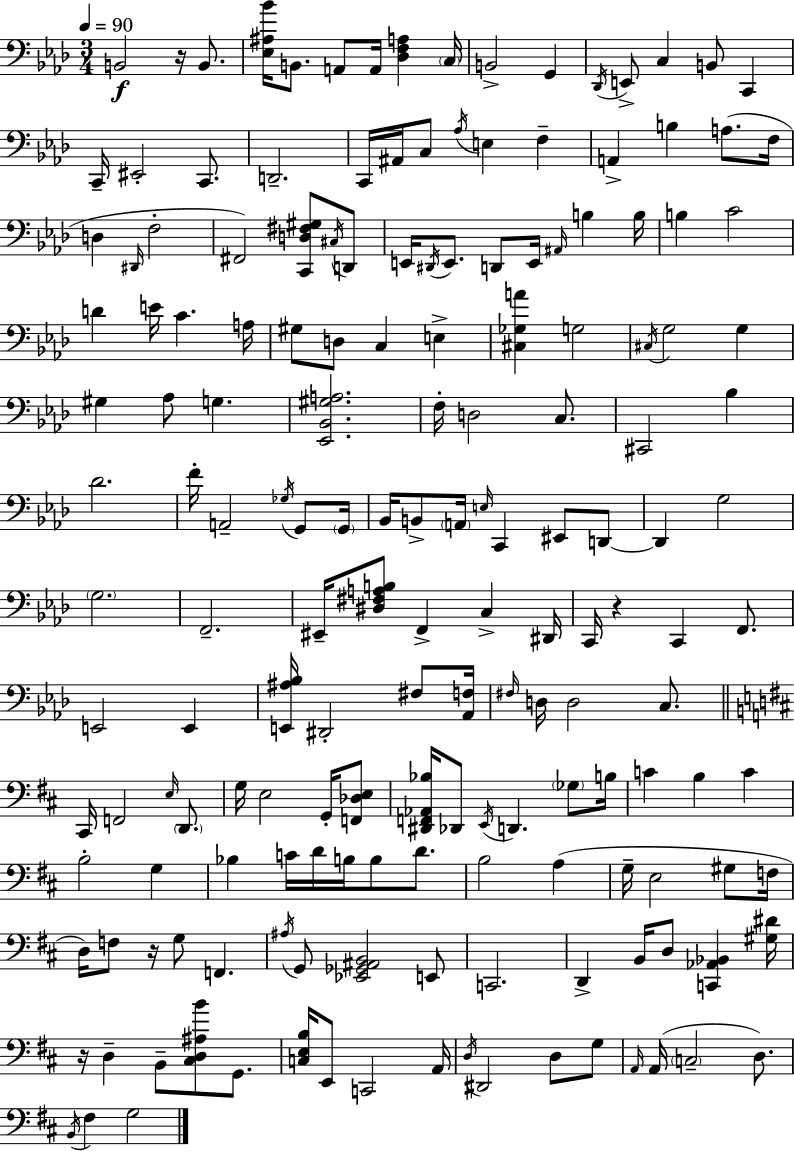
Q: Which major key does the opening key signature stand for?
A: Ab major